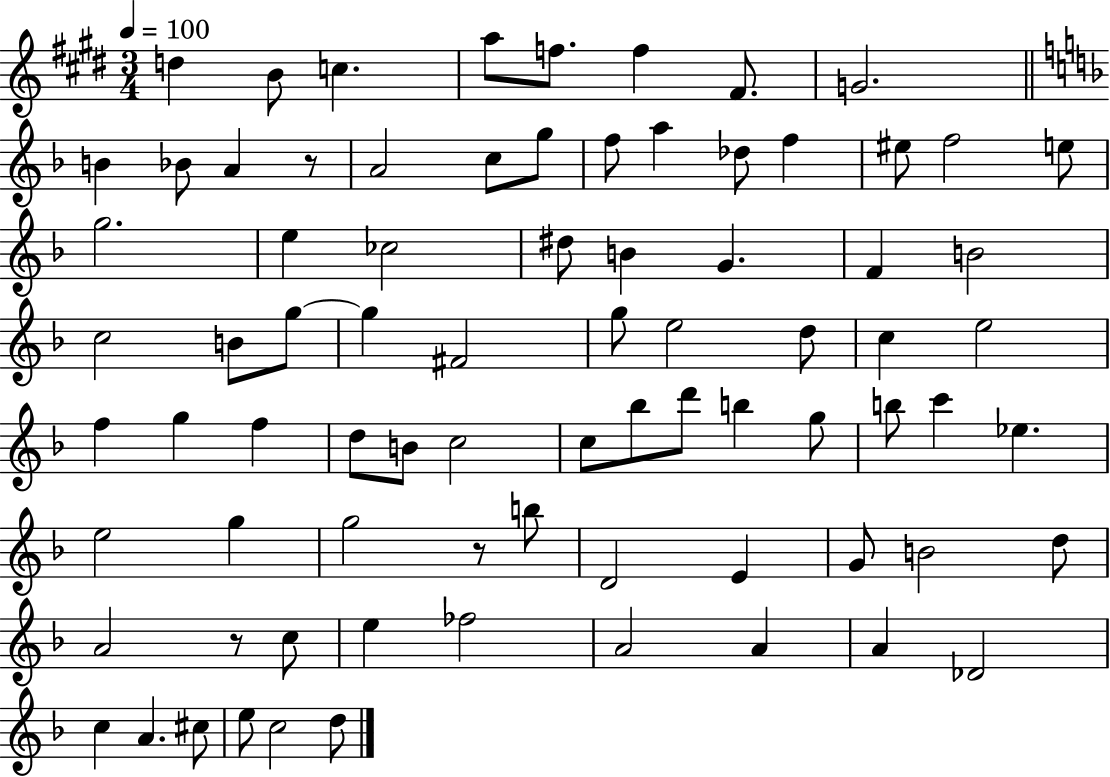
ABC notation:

X:1
T:
M:3/4
L:1/8
Q:1/4=100
K:E
=d2 B =c3 | a =f3/2 =f2 ^F3/2 | =G6 ||
K:F
=B2 _B A2 z | A4 c g | f a2 _d f2 | ^e f4 =e |
g6 | e2 _c4 | ^d =B2 G3 | F2 =B4 |
c4 =B g- | g2 ^F4 | g e4 d | c2 e4 |
f2 g2 f2 | d =B c4 | c b d' =b2 g | =b c'2 _e3 |
e4 g2 | g4 z =b | D4 E2 | G =B4 d |
A4 z c | e2 _f4 | A4 A2 | A2 _D4 |
c2 A3 ^c | e c4 d |]